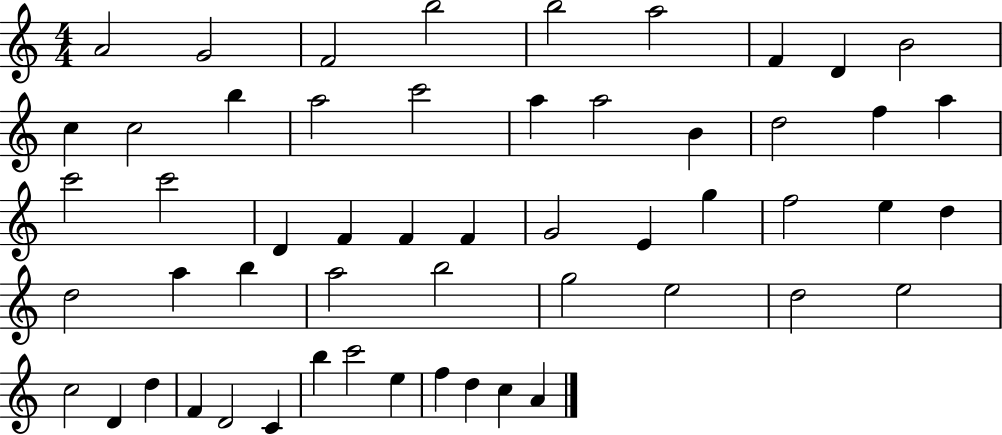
X:1
T:
M:4/4
L:1/8
K:C
A4 G4 | F4 b4 | b4 a4 | F2 D2 B4 |
c2 c4 b2 | a4 c'4 | a2 a4 B2 | d4 f2 a2 |
c'4 c'4 | D2 F2 F2 F2 | G4 E2 g2 | f4 e2 d2 |
d4 a2 b2 | a4 b4 | g4 e4 | d4 e4 |
c4 D2 d2 | F2 D4 C2 | b2 c'4 e2 | f2 d2 c2 A2 |]